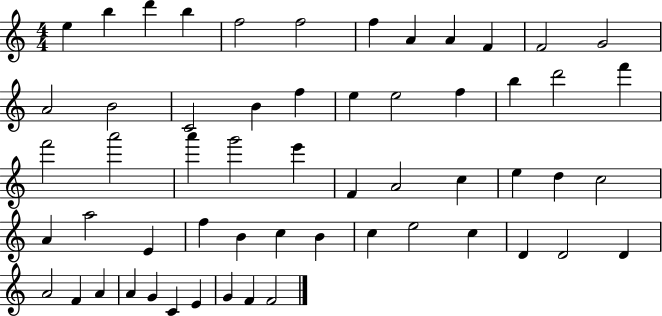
{
  \clef treble
  \numericTimeSignature
  \time 4/4
  \key c \major
  e''4 b''4 d'''4 b''4 | f''2 f''2 | f''4 a'4 a'4 f'4 | f'2 g'2 | \break a'2 b'2 | c'2 b'4 f''4 | e''4 e''2 f''4 | b''4 d'''2 f'''4 | \break f'''2 a'''2 | a'''4 g'''2 e'''4 | f'4 a'2 c''4 | e''4 d''4 c''2 | \break a'4 a''2 e'4 | f''4 b'4 c''4 b'4 | c''4 e''2 c''4 | d'4 d'2 d'4 | \break a'2 f'4 a'4 | a'4 g'4 c'4 e'4 | g'4 f'4 f'2 | \bar "|."
}